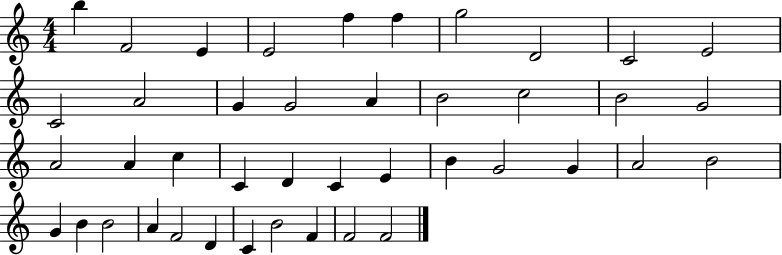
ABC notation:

X:1
T:
M:4/4
L:1/8
K:C
b2 F4 E2 | E4 f2 f2 | g4 D4 | C4 E4 |
C4 A4 | G2 G4 A2 | B4 c4 | B4 G4 |
A4 A2 c2 | C2 D2 C2 E2 | B2 G4 G2 | A4 B4 |
G2 B2 B4 | A2 F4 D2 | C2 B4 F2 | F4 F4 |]